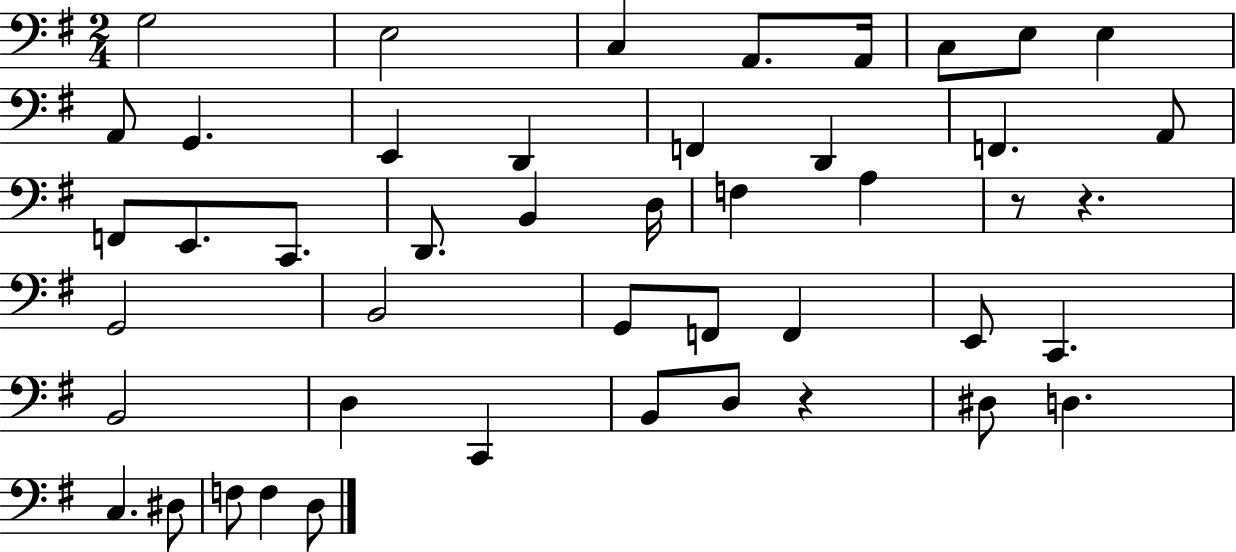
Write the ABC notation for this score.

X:1
T:
M:2/4
L:1/8
K:G clef=bass
G,4 | E,4 | C,2 A,,3/2 A,,/2 | C, E, E,2 |
A,, G,,3 | E,,2 D,,2 | =F,,2 D,,2 | =F,,3 A,, |
=F,, E,,3/2 C,,3/2 | D,,3/2 B,,2 D,/2 | =F,2 A,2 | z z3 |
G,,4 | B,,4 | G,, =F,, =F,,2 | E,, C,,3 |
B,,4 | D,2 C,,2 | B,, D, z2 | ^D, =D,3 |
C,3 ^D, | =F, =F,2 D, |]